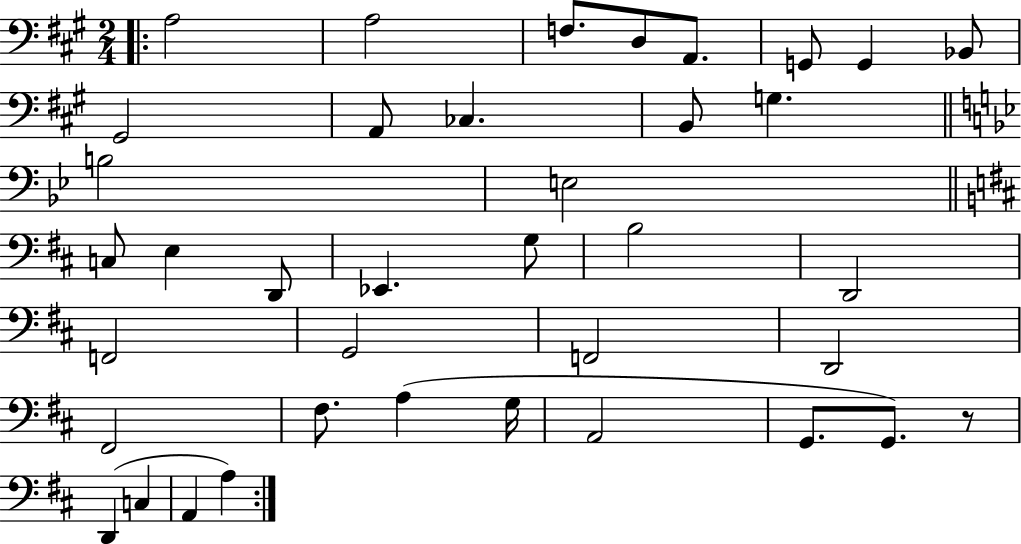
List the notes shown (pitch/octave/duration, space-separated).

A3/h A3/h F3/e. D3/e A2/e. G2/e G2/q Bb2/e G#2/h A2/e Cb3/q. B2/e G3/q. B3/h E3/h C3/e E3/q D2/e Eb2/q. G3/e B3/h D2/h F2/h G2/h F2/h D2/h F#2/h F#3/e. A3/q G3/s A2/h G2/e. G2/e. R/e D2/q C3/q A2/q A3/q